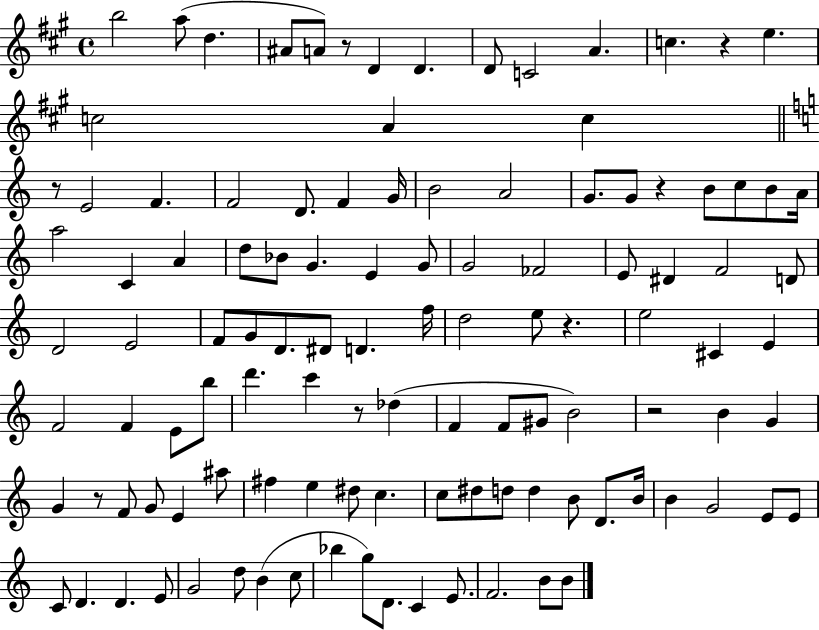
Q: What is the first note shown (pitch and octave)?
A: B5